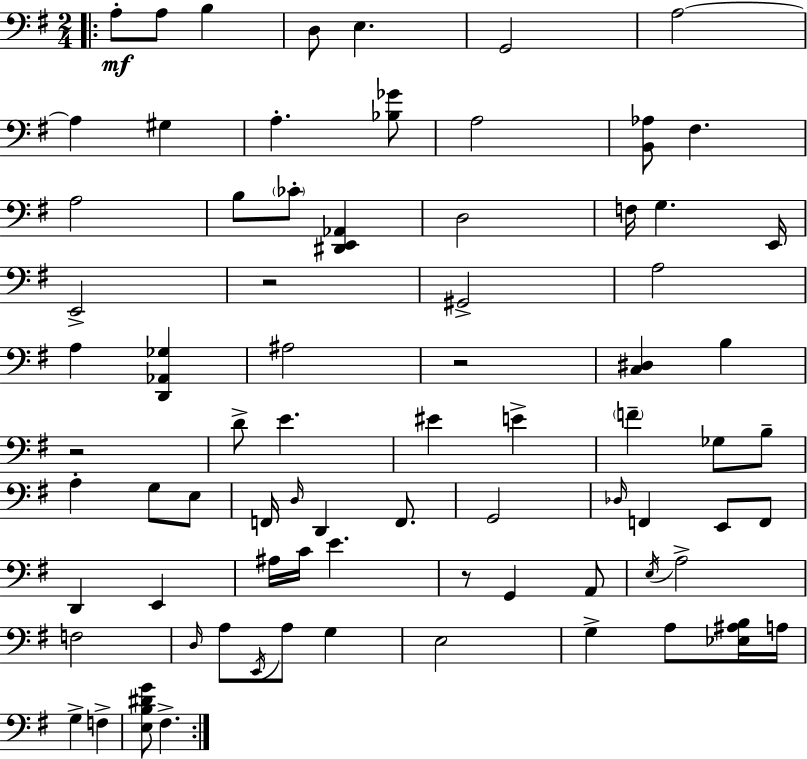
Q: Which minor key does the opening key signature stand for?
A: E minor